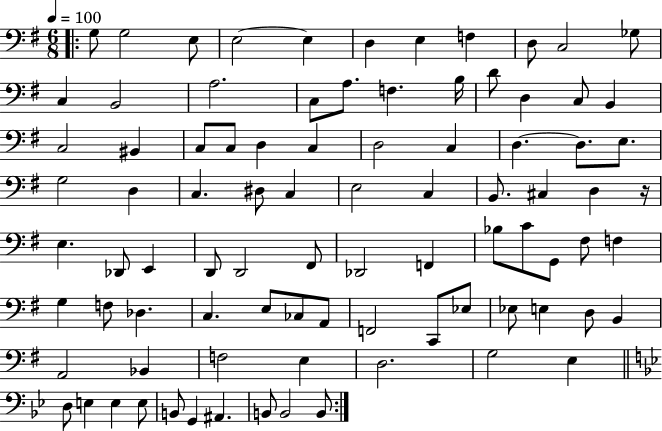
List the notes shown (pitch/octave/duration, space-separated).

G3/e G3/h E3/e E3/h E3/q D3/q E3/q F3/q D3/e C3/h Gb3/e C3/q B2/h A3/h. C3/e A3/e. F3/q. B3/s D4/e D3/q C3/e B2/q C3/h B#2/q C3/e C3/e D3/q C3/q D3/h C3/q D3/q. D3/e. E3/e. G3/h D3/q C3/q. D#3/e C3/q E3/h C3/q B2/e. C#3/q D3/q R/s E3/q. Db2/e E2/q D2/e D2/h F#2/e Db2/h F2/q Bb3/e C4/e G2/e F#3/e F3/q G3/q F3/e Db3/q. C3/q. E3/e Cb3/e A2/e F2/h C2/e Eb3/e Eb3/e E3/q D3/e B2/q A2/h Bb2/q F3/h E3/q D3/h. G3/h E3/q D3/e E3/q E3/q E3/e B2/e G2/q A#2/q. B2/e B2/h B2/e